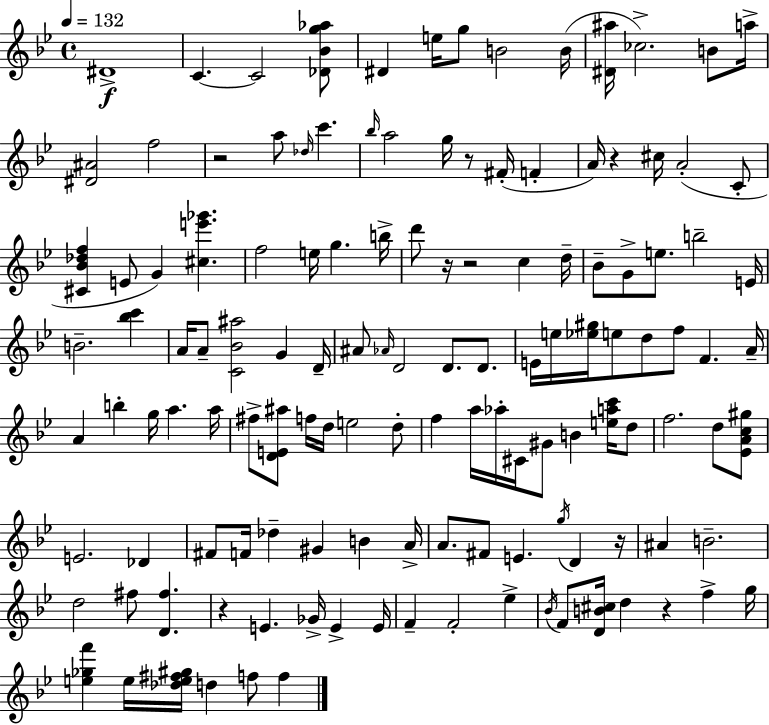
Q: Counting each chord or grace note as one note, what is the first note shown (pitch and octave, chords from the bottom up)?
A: D#4